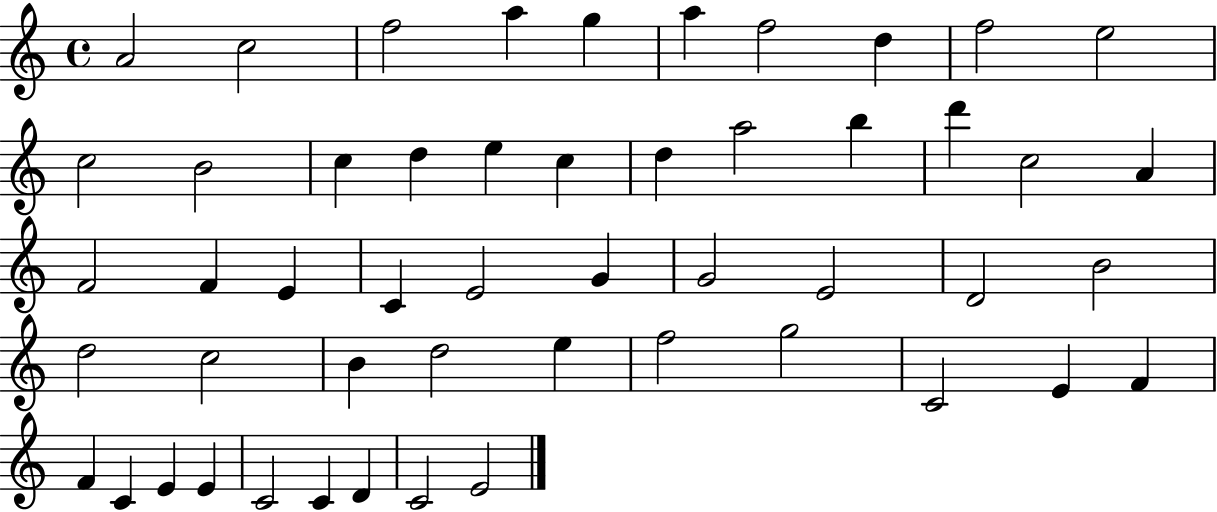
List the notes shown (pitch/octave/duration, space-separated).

A4/h C5/h F5/h A5/q G5/q A5/q F5/h D5/q F5/h E5/h C5/h B4/h C5/q D5/q E5/q C5/q D5/q A5/h B5/q D6/q C5/h A4/q F4/h F4/q E4/q C4/q E4/h G4/q G4/h E4/h D4/h B4/h D5/h C5/h B4/q D5/h E5/q F5/h G5/h C4/h E4/q F4/q F4/q C4/q E4/q E4/q C4/h C4/q D4/q C4/h E4/h